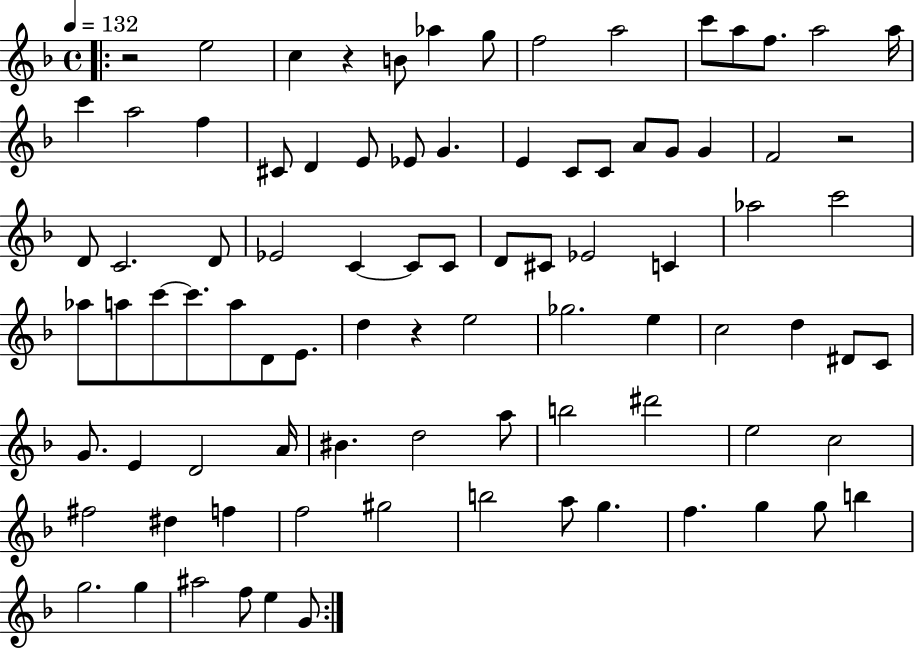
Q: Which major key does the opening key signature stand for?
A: F major